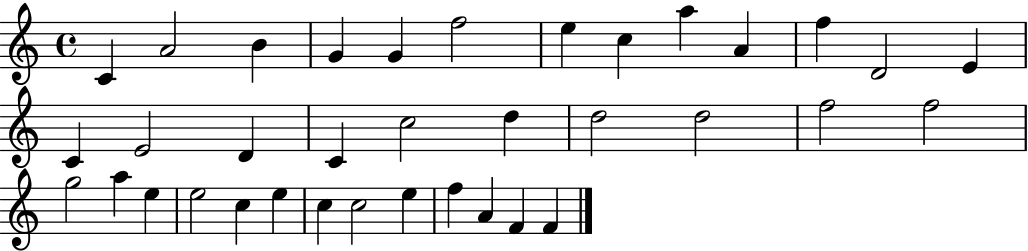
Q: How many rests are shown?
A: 0